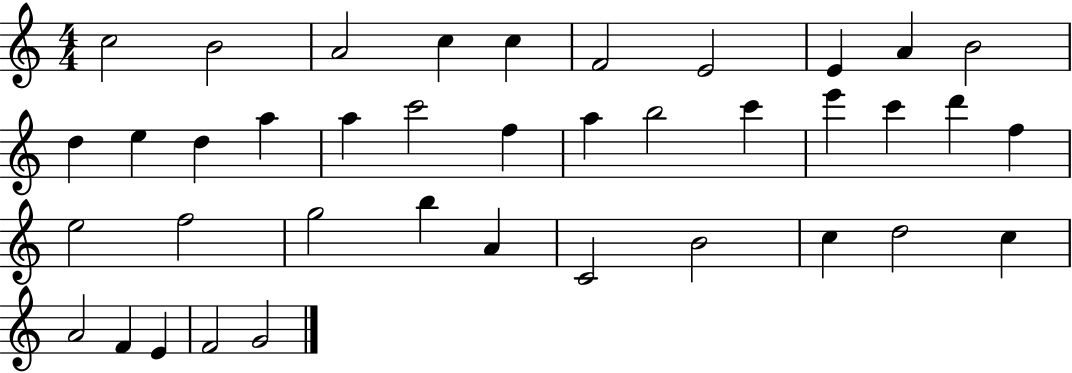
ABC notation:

X:1
T:
M:4/4
L:1/8
K:C
c4 B4 | A4 c2 c2 | F4 E4 | E2 A2 B4 |
d2 e2 d2 a2 | a2 c'4 f2 | a2 b4 c'2 | e'2 c'2 d'2 f2 |
e4 f4 | g4 b2 A2 | C4 B4 | c2 d4 c2 |
A4 F2 E2 | F4 G4 |]